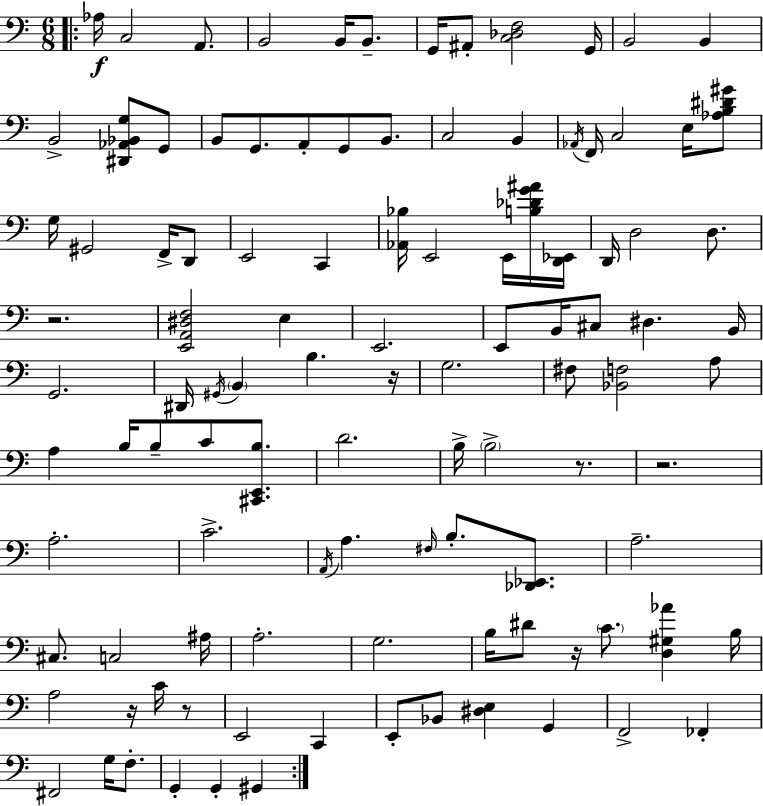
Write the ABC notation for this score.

X:1
T:
M:6/8
L:1/8
K:C clef=bass
|: !f!_A,/2 C,4 =A,,3/2 | B,,4 B,,/2 !tenuto!B,,3/2 | G,,/2 .^A,, [C,_D,F,]4 G,,/2 | B,,4 B,,2 |
!accent!B,,4 [^D,,_A,,_B,,G,] G,, | B,, G,,3/2 .A,, G,, B,,3/2 | C,4 B,,2 | {/_A,,/2} F,,/2 C,4 E,/2 [_A,B,^D^G] |
G,/2 ^G,,4 !accent!F,,/2 D,, | E,,4 C,,2 | [_A,,_B,]/2 E,,4 E,,/2 [=B,_DG^A]/2 [=D,,_E,,]/2 | D,,/2 D,4 D,3/2 |
z6 | [E,,A,,^D,F,]4 E,2 | E,,6 | E,, B,,/2 ^C, ^D,3 B,,/2 |
G,,6 | ^D,,/2 {/^G,,/2} B,,2 B,3 z/2 | G,6 | ^F, [_B,,=F,]4 A, |
A,2 B,/2 !tenuto!B, C [^C,,E,,B,]3/2 | D6 | !accent!B,/2 !accent!B,4 z3/2 | z6 |
.A,6 | !accent!C6 | {/A,,/2} A,3 {^F,/2} .B,3/2 [_D,,_E,,]3/2 | !tenuto!A,6 |
^C,3/2 =C,4 ^A,/2 | .A,6 | G,6 | B,/2 ^D z/2 C3/2 [=D,^G,_A]2 B,/2 |
A,4 z/2 C/2 z | E,,4 C,,2 | .E,, _B,, [^D,E,]2 G,,2 | !accent!F,,4 ._F,,2 |
^F,,4 G,/2 .=F,3/2 | .G,,2 .G,,2 ^G,,2 :|